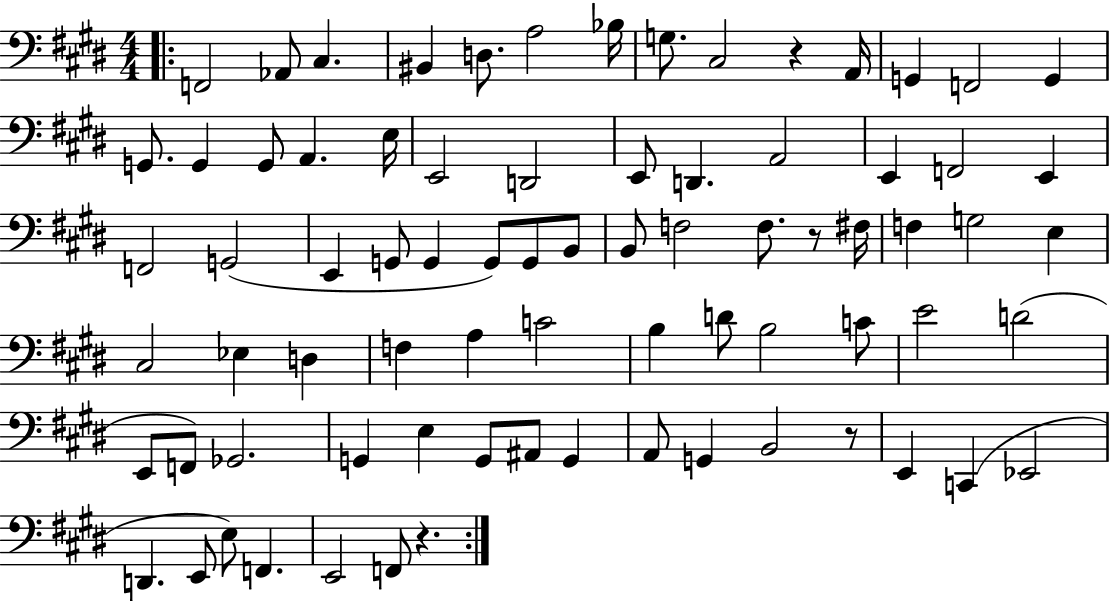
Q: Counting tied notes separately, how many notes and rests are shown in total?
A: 77